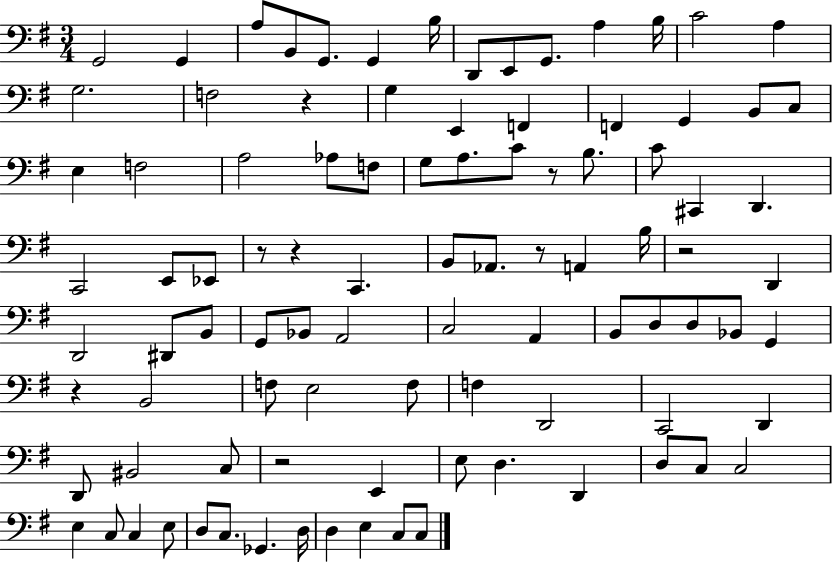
{
  \clef bass
  \numericTimeSignature
  \time 3/4
  \key g \major
  g,2 g,4 | a8 b,8 g,8. g,4 b16 | d,8 e,8 g,8. a4 b16 | c'2 a4 | \break g2. | f2 r4 | g4 e,4 f,4 | f,4 g,4 b,8 c8 | \break e4 f2 | a2 aes8 f8 | g8 a8. c'8 r8 b8. | c'8 cis,4 d,4. | \break c,2 e,8 ees,8 | r8 r4 c,4. | b,8 aes,8. r8 a,4 b16 | r2 d,4 | \break d,2 dis,8 b,8 | g,8 bes,8 a,2 | c2 a,4 | b,8 d8 d8 bes,8 g,4 | \break r4 b,2 | f8 e2 f8 | f4 d,2 | c,2 d,4 | \break d,8 bis,2 c8 | r2 e,4 | e8 d4. d,4 | d8 c8 c2 | \break e4 c8 c4 e8 | d8 c8. ges,4. d16 | d4 e4 c8 c8 | \bar "|."
}